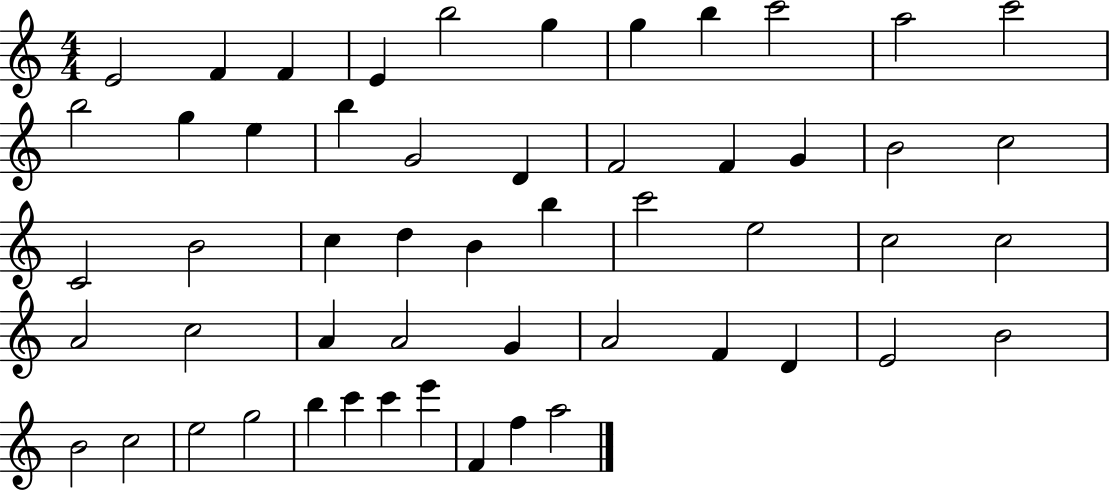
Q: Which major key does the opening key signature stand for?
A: C major